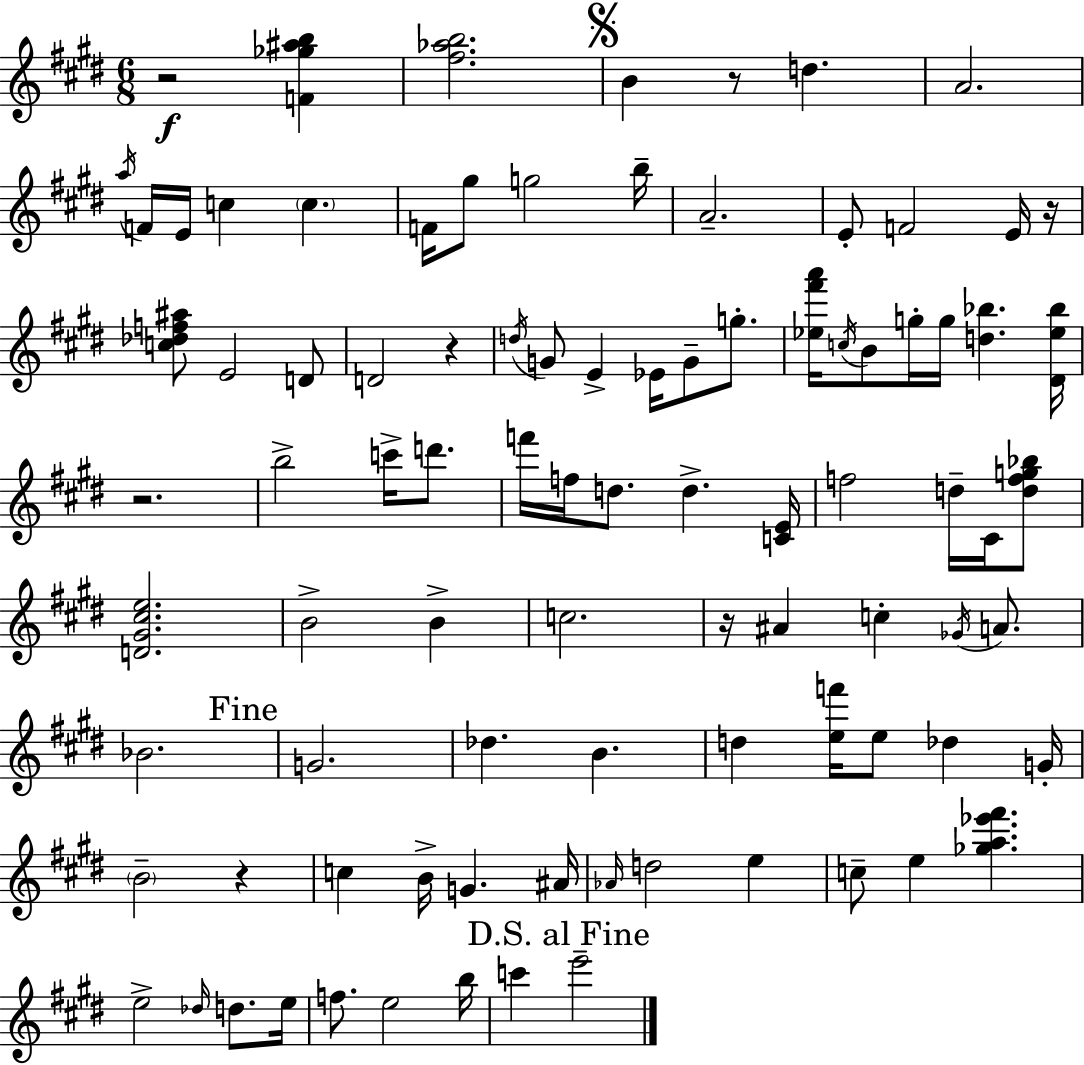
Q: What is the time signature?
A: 6/8